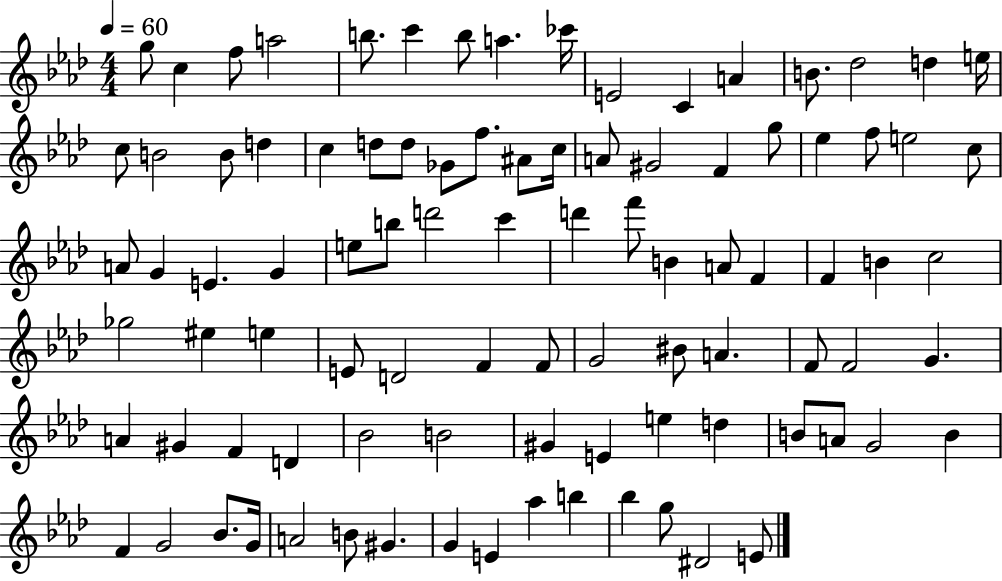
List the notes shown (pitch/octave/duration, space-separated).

G5/e C5/q F5/e A5/h B5/e. C6/q B5/e A5/q. Cb6/s E4/h C4/q A4/q B4/e. Db5/h D5/q E5/s C5/e B4/h B4/e D5/q C5/q D5/e D5/e Gb4/e F5/e. A#4/e C5/s A4/e G#4/h F4/q G5/e Eb5/q F5/e E5/h C5/e A4/e G4/q E4/q. G4/q E5/e B5/e D6/h C6/q D6/q F6/e B4/q A4/e F4/q F4/q B4/q C5/h Gb5/h E#5/q E5/q E4/e D4/h F4/q F4/e G4/h B#4/e A4/q. F4/e F4/h G4/q. A4/q G#4/q F4/q D4/q Bb4/h B4/h G#4/q E4/q E5/q D5/q B4/e A4/e G4/h B4/q F4/q G4/h Bb4/e. G4/s A4/h B4/e G#4/q. G4/q E4/q Ab5/q B5/q Bb5/q G5/e D#4/h E4/e